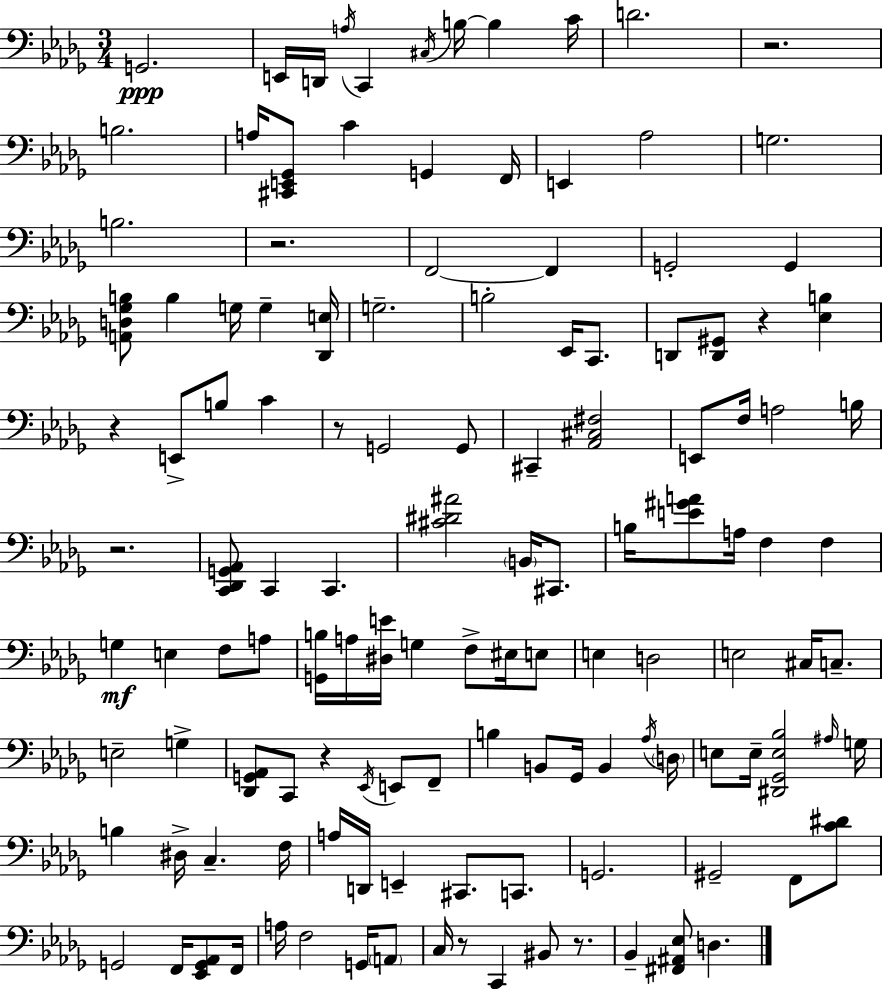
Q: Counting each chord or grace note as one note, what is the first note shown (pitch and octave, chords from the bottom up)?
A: G2